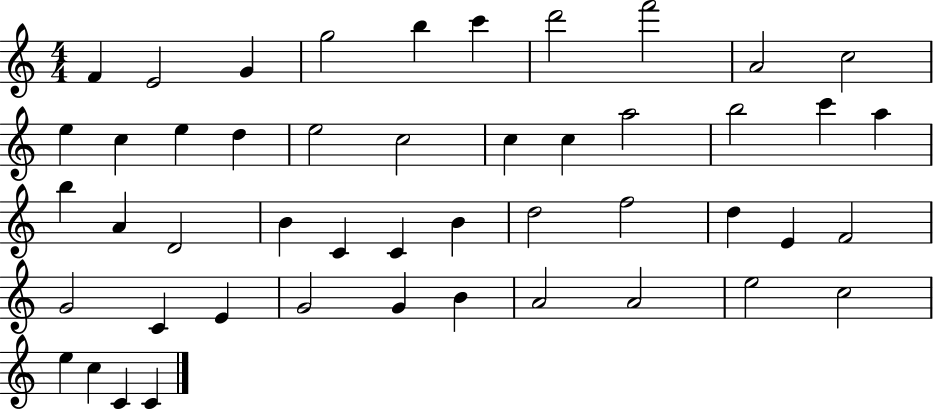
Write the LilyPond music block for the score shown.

{
  \clef treble
  \numericTimeSignature
  \time 4/4
  \key c \major
  f'4 e'2 g'4 | g''2 b''4 c'''4 | d'''2 f'''2 | a'2 c''2 | \break e''4 c''4 e''4 d''4 | e''2 c''2 | c''4 c''4 a''2 | b''2 c'''4 a''4 | \break b''4 a'4 d'2 | b'4 c'4 c'4 b'4 | d''2 f''2 | d''4 e'4 f'2 | \break g'2 c'4 e'4 | g'2 g'4 b'4 | a'2 a'2 | e''2 c''2 | \break e''4 c''4 c'4 c'4 | \bar "|."
}